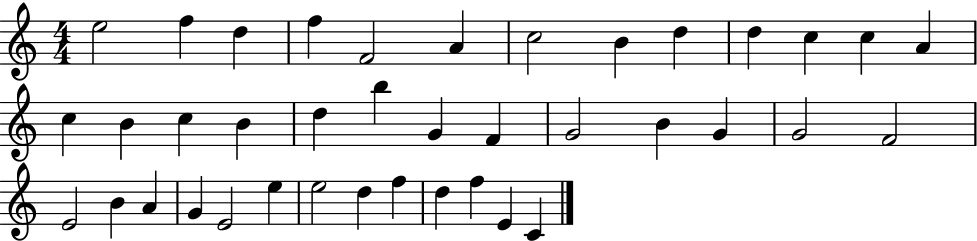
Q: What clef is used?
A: treble